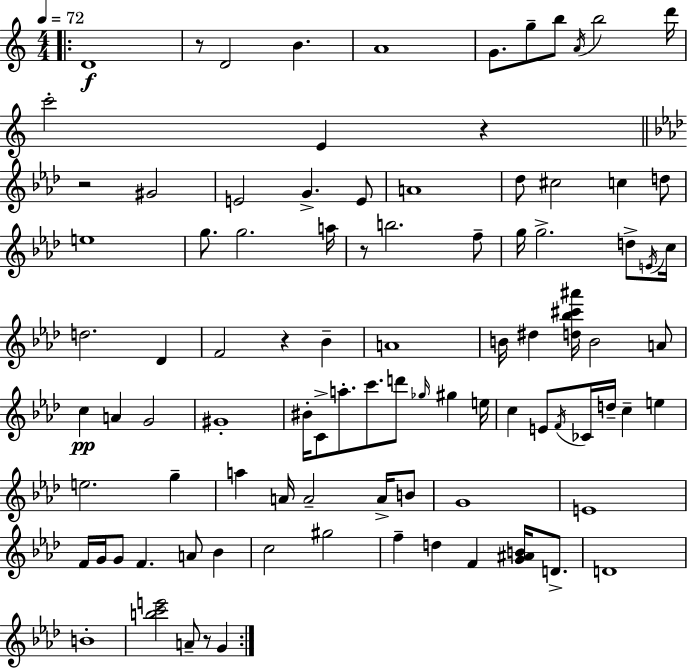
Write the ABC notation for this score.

X:1
T:
M:4/4
L:1/8
Q:1/4=72
K:Am
|: !f!D8 | z D4 B3 | A8 | G3/2 !tenuto!g b {/A/2} b4 d'/2 |
.c'4 E2 z2 ||
K:Fm
z4 ^G4 | =E4 !accent!G3 =E | =A8 | d ^c4 =c2 =d |
=e8 | g3/2 g6 =a/2 | z =b6 !tenuto!f | g/2 !accent!g6 !accent!=d {/=E/2} c/2 |
=d6 _D2 | F4 z2 !tenuto!B2 | =A8 | =B/2 ^d2 [=d_b^c'^a']/2 =B4 =A |
!pp!c2 =A2 G4 | .^G8 | .^B/2 !accent!C .=a3/2 c'3/2 =d' {_g/2} ^g2 =e/2 | c2 =E {/F/2} _C/2 !tenuto!=d/2 !tenuto!=c2 =e2 |
=e6 !tenuto!g2 | =a2 =A/2 !tenuto!=A4 !accent!=A/2 =B | G8 | =E8 |
F/2 G/2 G F3 =A B2 | c4 ^g4 | !tenuto!f2 =d2 F2 [G^A=B]/2 !accent!=D3/2 | =D8 |
.=B8 | [=bc'=e']4 !tenuto!=A z G2 :|